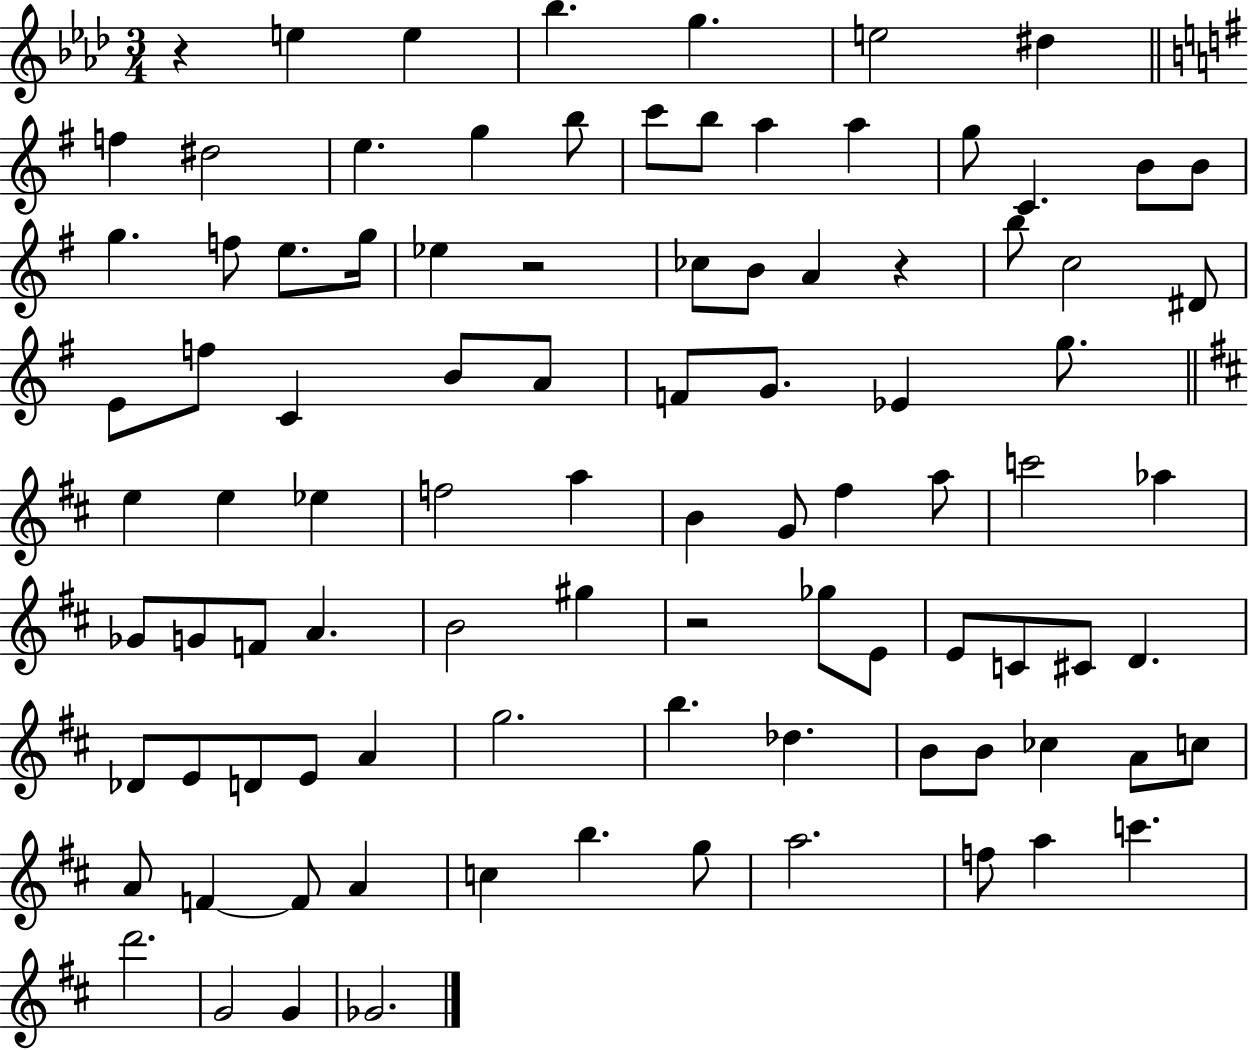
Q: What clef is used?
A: treble